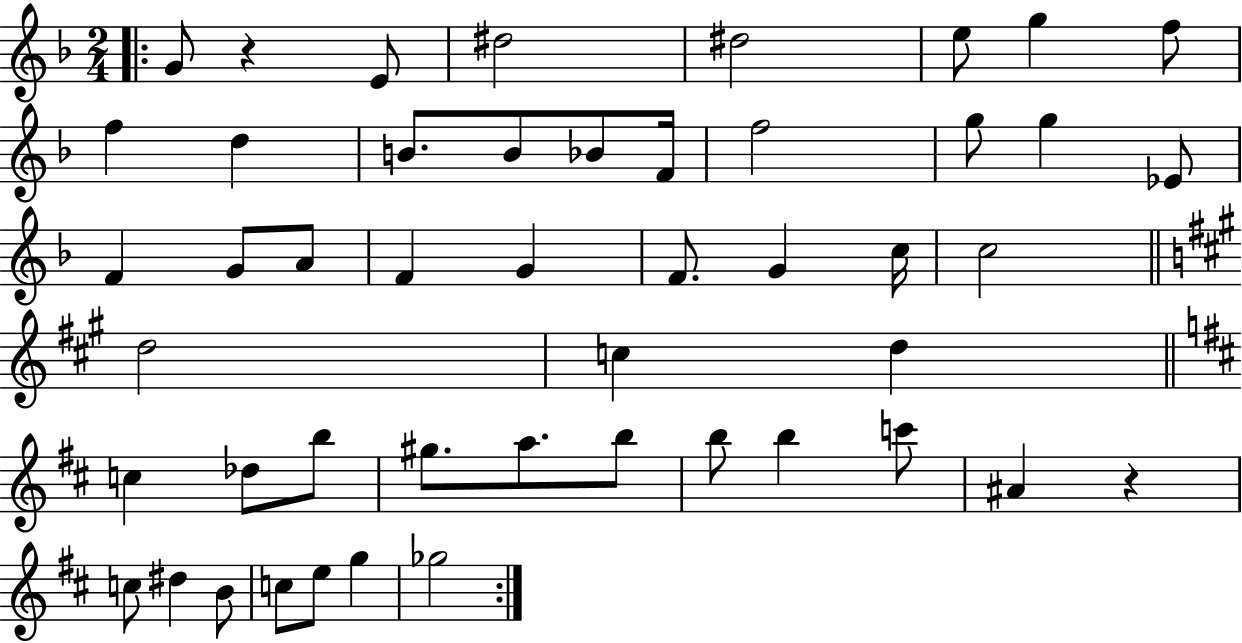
{
  \clef treble
  \numericTimeSignature
  \time 2/4
  \key f \major
  \repeat volta 2 { \bar ".|:" g'8 r4 e'8 | dis''2 | dis''2 | e''8 g''4 f''8 | \break f''4 d''4 | b'8. b'8 bes'8 f'16 | f''2 | g''8 g''4 ees'8 | \break f'4 g'8 a'8 | f'4 g'4 | f'8. g'4 c''16 | c''2 | \break \bar "||" \break \key a \major d''2 | c''4 d''4 | \bar "||" \break \key d \major c''4 des''8 b''8 | gis''8. a''8. b''8 | b''8 b''4 c'''8 | ais'4 r4 | \break c''8 dis''4 b'8 | c''8 e''8 g''4 | ges''2 | }
}